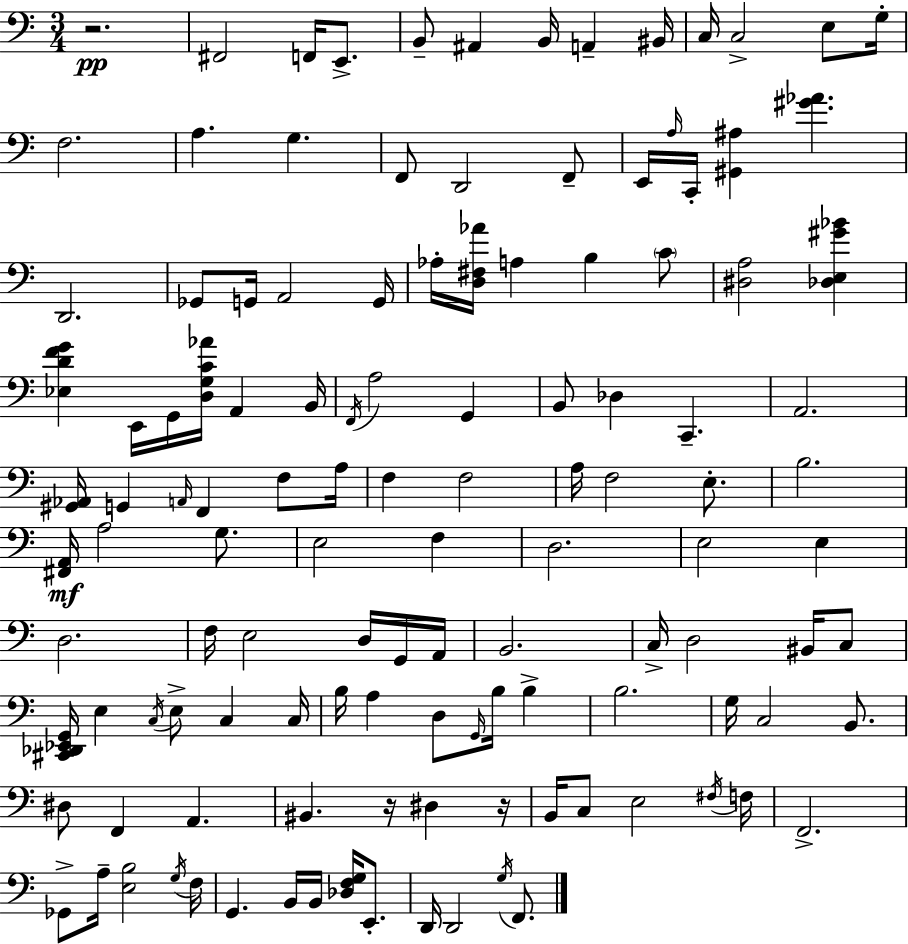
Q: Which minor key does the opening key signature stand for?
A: A minor